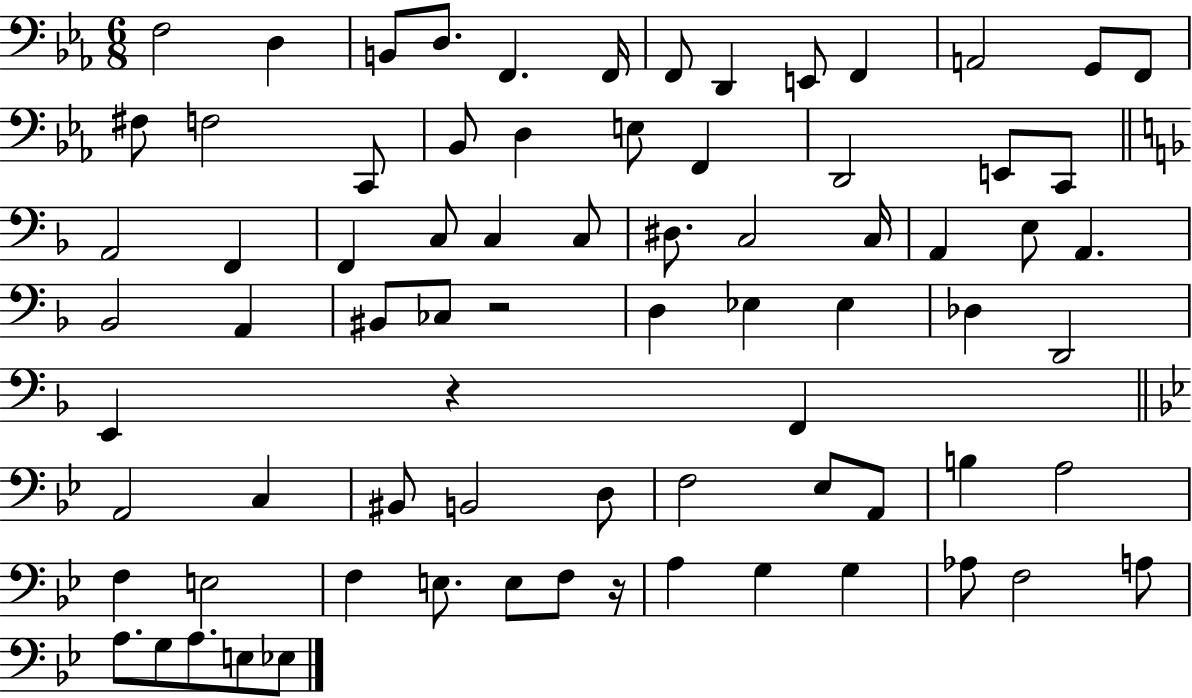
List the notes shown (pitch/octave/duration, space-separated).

F3/h D3/q B2/e D3/e. F2/q. F2/s F2/e D2/q E2/e F2/q A2/h G2/e F2/e F#3/e F3/h C2/e Bb2/e D3/q E3/e F2/q D2/h E2/e C2/e A2/h F2/q F2/q C3/e C3/q C3/e D#3/e. C3/h C3/s A2/q E3/e A2/q. Bb2/h A2/q B#2/e Cb3/e R/h D3/q Eb3/q Eb3/q Db3/q D2/h E2/q R/q F2/q A2/h C3/q B#2/e B2/h D3/e F3/h Eb3/e A2/e B3/q A3/h F3/q E3/h F3/q E3/e. E3/e F3/e R/s A3/q G3/q G3/q Ab3/e F3/h A3/e A3/e. G3/e A3/e. E3/e Eb3/e